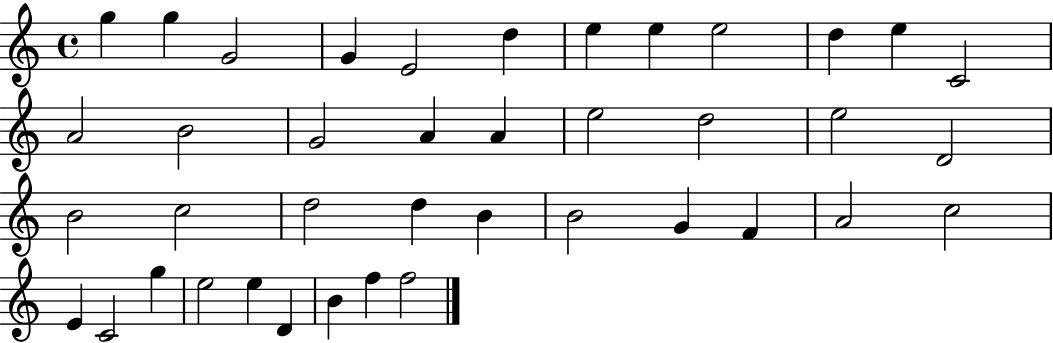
G5/q G5/q G4/h G4/q E4/h D5/q E5/q E5/q E5/h D5/q E5/q C4/h A4/h B4/h G4/h A4/q A4/q E5/h D5/h E5/h D4/h B4/h C5/h D5/h D5/q B4/q B4/h G4/q F4/q A4/h C5/h E4/q C4/h G5/q E5/h E5/q D4/q B4/q F5/q F5/h